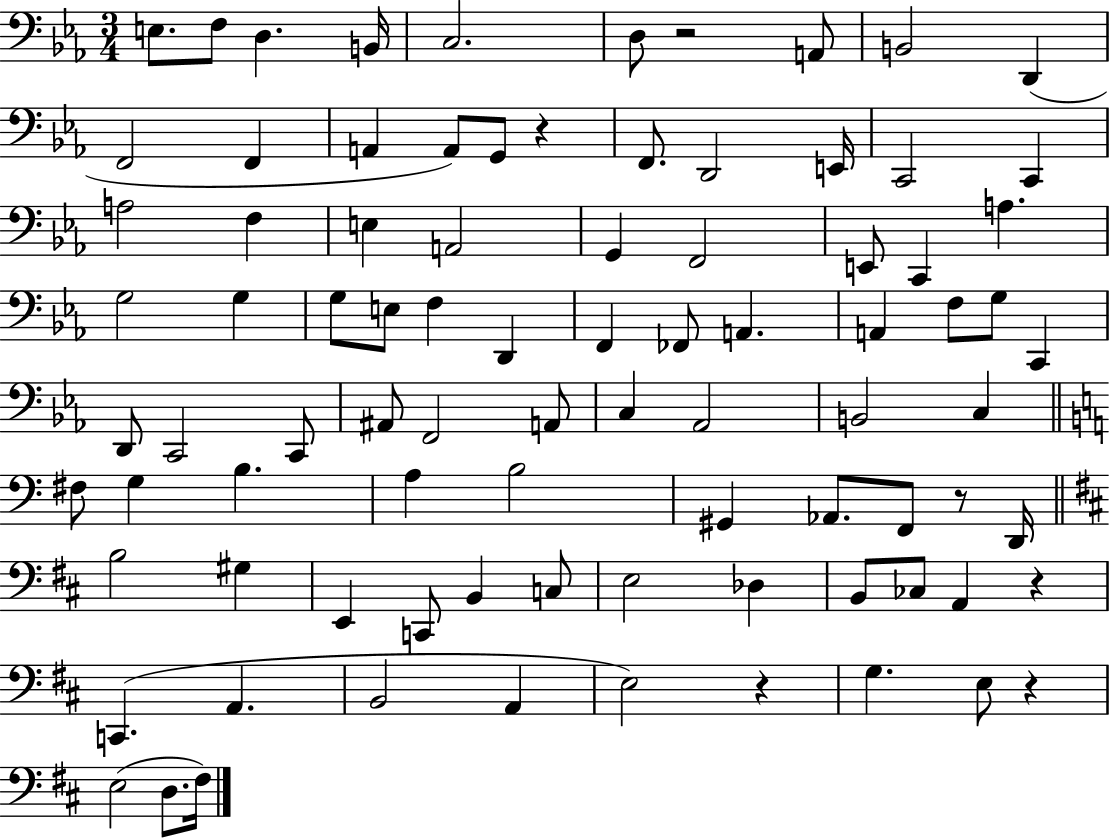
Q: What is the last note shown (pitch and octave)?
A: F#3